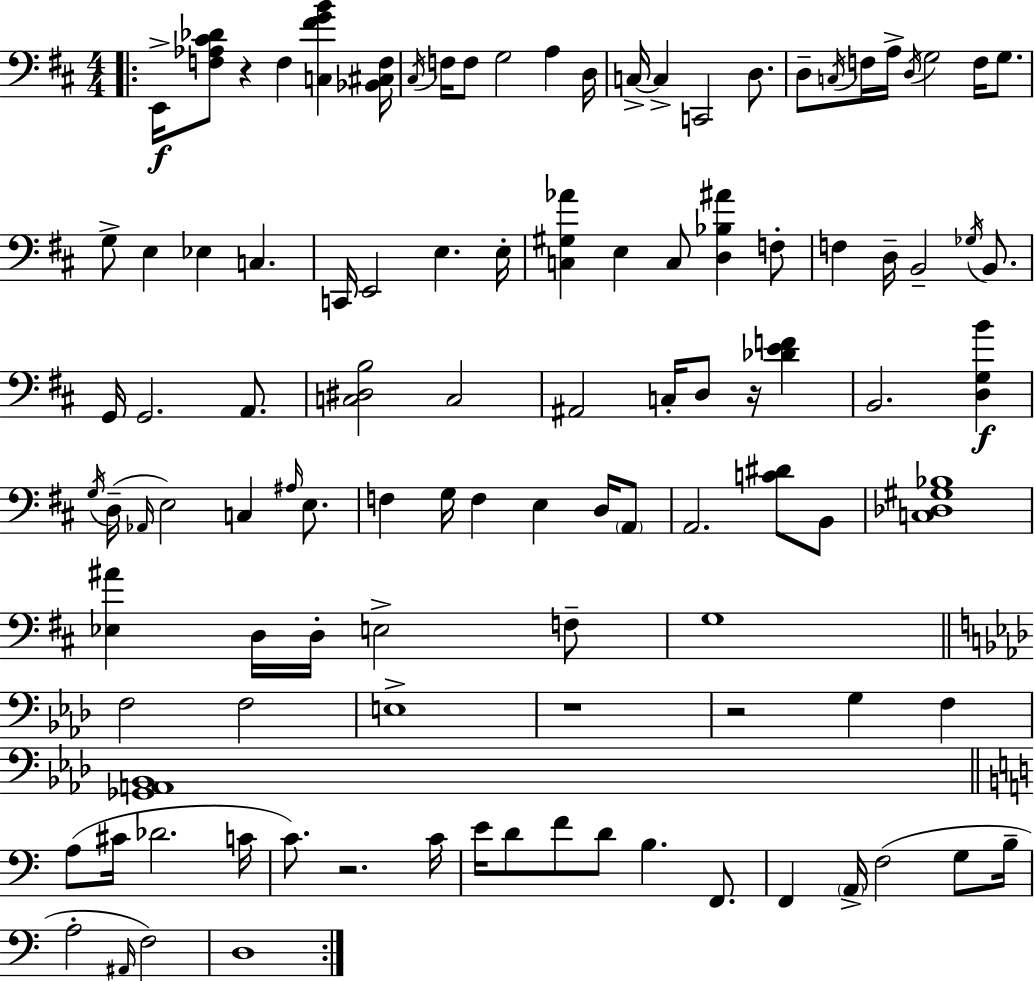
{
  \clef bass
  \numericTimeSignature
  \time 4/4
  \key d \major
  \repeat volta 2 { \bar ".|:" e,16->\f <f aes cis' des'>8 r4 f4 <c fis' g' b'>4 <bes, cis f>16 | \acciaccatura { cis16 } f16 f8 g2 a4 d16 | c16->~ c4-> c,2 d8. | d8-- \acciaccatura { c16 } f16 a16-> \acciaccatura { d16 } g2 f16 g8. | \break g8-> e4 ees4 c4. | c,16 e,2 e4. e16-. | <c gis aes'>4 e4 c8 <d bes ais'>4 f8-. | f4 d16-- b,2-- \acciaccatura { ges16 } b,8. | \break g,16 g,2. a,8. | <c dis b>2 c2 | ais,2 c16-. d8 r16 <des' e' f'>4 | b,2. <d g b'>4\f | \break \acciaccatura { g16 }( d16-- \grace { aes,16 } e2) c4 \grace { ais16 } e8. | f4 g16 f4 e4 d16 \parenthesize a,8 | a,2. <c' dis'>8 b,8 | <c des gis bes>1 | \break <ees ais'>4 d16 d16-. e2-> f8-- | g1 | \bar "||" \break \key aes \major f2 f2 | e1-> | r1 | r2 g4 f4 | \break <ges, a, bes,>1 | \bar "||" \break \key c \major a8( cis'16 des'2. c'16 | c'8.) r2. c'16 | e'16 d'8 f'8 d'8 b4. f,8. | f,4 \parenthesize a,16-> f2( g8 b16-- | \break a2-. \grace { ais,16 }) f2 | d1 | }
}